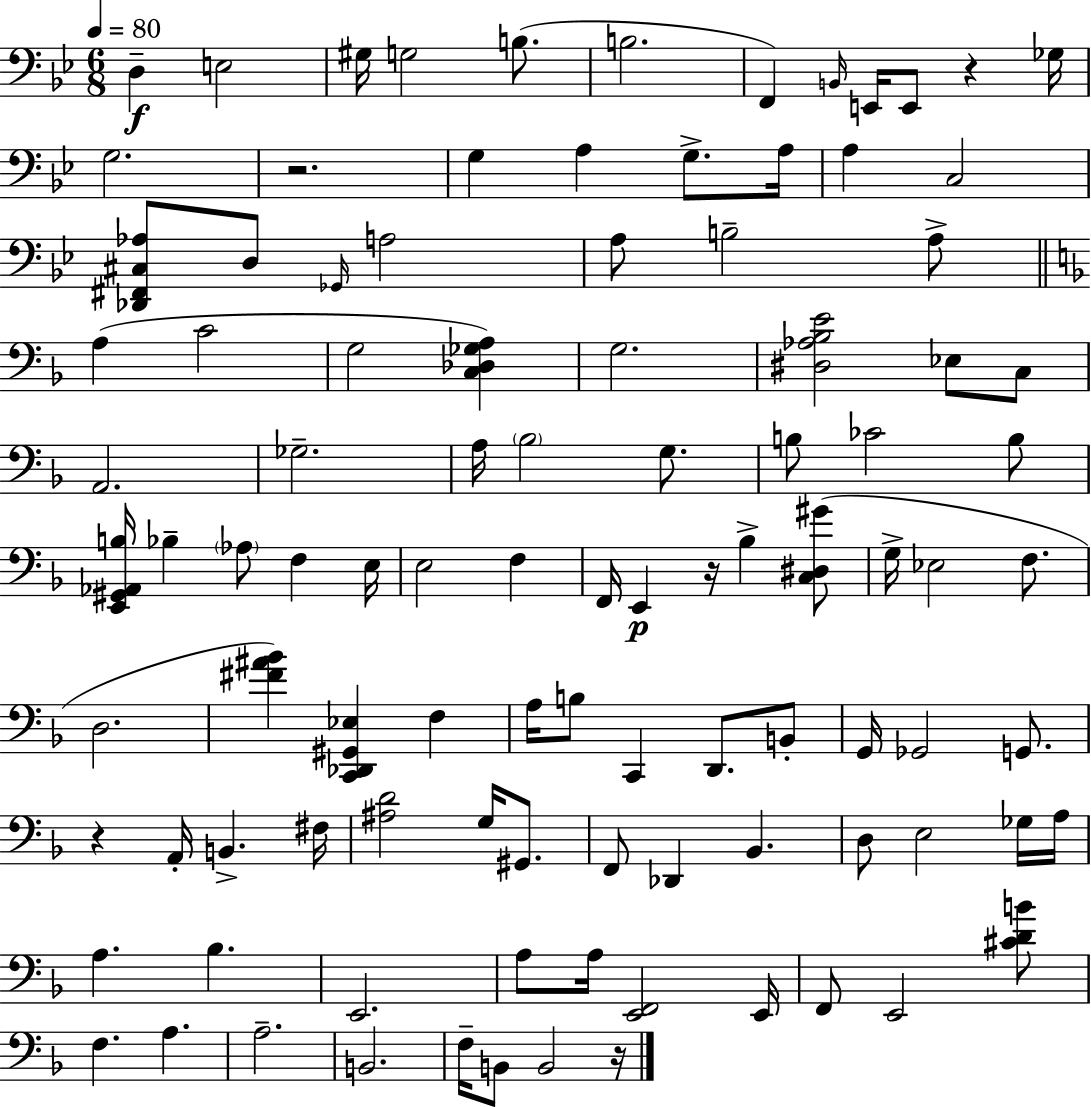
{
  \clef bass
  \numericTimeSignature
  \time 6/8
  \key bes \major
  \tempo 4 = 80
  d4--\f e2 | gis16 g2 b8.( | b2. | f,4) \grace { b,16 } e,16 e,8 r4 ges16 | \break g2. | r2. | g4 a4 g8.-> a16 | a4 c2 | \break <des, fis, cis aes>8 d8 \grace { ges,16 } a2 | a8 b2-- a8-> | \bar "||" \break \key f \major a4( c'2 | g2 <c des ges a>4) | g2. | <dis aes bes e'>2 ees8 c8 | \break a,2. | ges2.-- | a16 \parenthesize bes2 g8. | b8 ces'2 b8 | \break <e, gis, aes, b>16 bes4-- \parenthesize aes8 f4 e16 | e2 f4 | f,16 e,4\p r16 bes4-> <c dis gis'>8( | g16-> ees2 f8. | \break d2. | <fis' ais' bes'>4) <c, des, gis, ees>4 f4 | a16 b8 c,4 d,8. b,8-. | g,16 ges,2 g,8. | \break r4 a,16-. b,4.-> fis16 | <ais d'>2 g16 gis,8. | f,8 des,4 bes,4. | d8 e2 ges16 a16 | \break a4. bes4. | e,2. | a8 a16 <e, f,>2 e,16 | f,8 e,2 <cis' d' b'>8 | \break f4. a4. | a2.-- | b,2. | f16-- b,8 b,2 r16 | \break \bar "|."
}